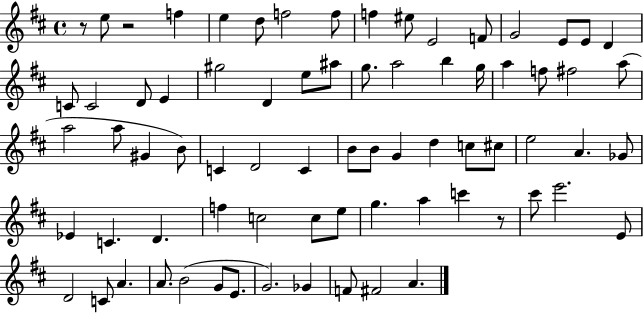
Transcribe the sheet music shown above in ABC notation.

X:1
T:
M:C
L:1/8
K:D
z e z4 =f2 | e2 d =f4 =f | =f2 ^e =E4 =F | G4 E E D2 |
=C =C4 D E2 | ^g4 D2 e ^a | g3/2 a4 b2 g/2 | a2 =f ^f4 (a |
a4 a ^G2 B) | =C2 D4 =C2 | B B G2 d2 =c ^c | e4 A3 _G |
_E2 =C3 D3 | =f2 =c4 =c e | g3 a2 =c'2 z | c' e'6 E |
D4 =C A3 | A3/2 (B4 G E3/2 | G6) _G2 | =F ^F4 A3 |]